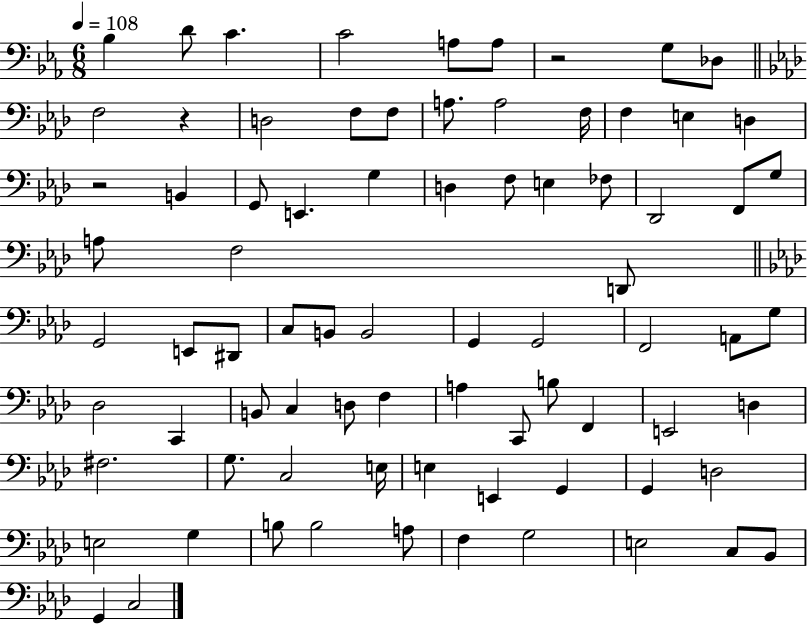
Bb3/q D4/e C4/q. C4/h A3/e A3/e R/h G3/e Db3/e F3/h R/q D3/h F3/e F3/e A3/e. A3/h F3/s F3/q E3/q D3/q R/h B2/q G2/e E2/q. G3/q D3/q F3/e E3/q Fb3/e Db2/h F2/e G3/e A3/e F3/h D2/e G2/h E2/e D#2/e C3/e B2/e B2/h G2/q G2/h F2/h A2/e G3/e Db3/h C2/q B2/e C3/q D3/e F3/q A3/q C2/e B3/e F2/q E2/h D3/q F#3/h. G3/e. C3/h E3/s E3/q E2/q G2/q G2/q D3/h E3/h G3/q B3/e B3/h A3/e F3/q G3/h E3/h C3/e Bb2/e G2/q C3/h